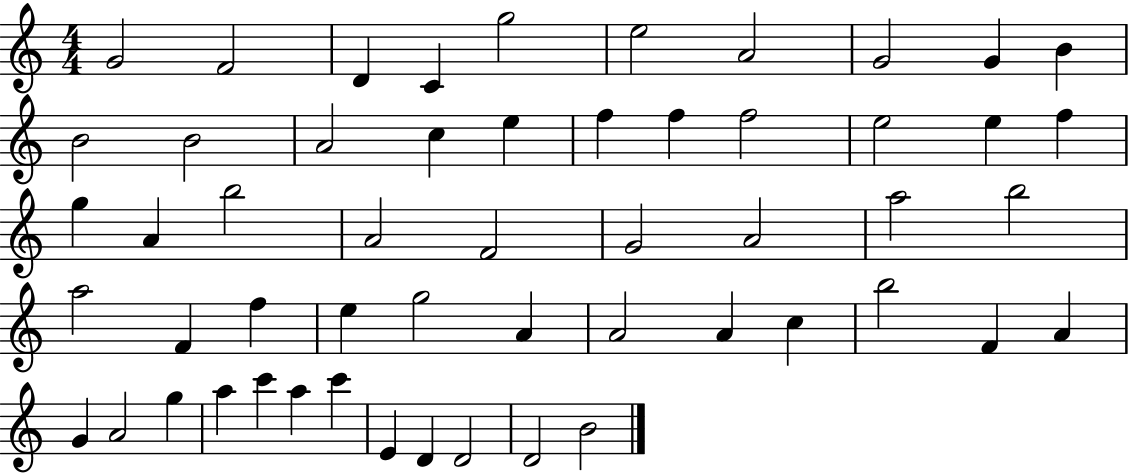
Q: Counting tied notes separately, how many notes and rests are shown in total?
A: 54